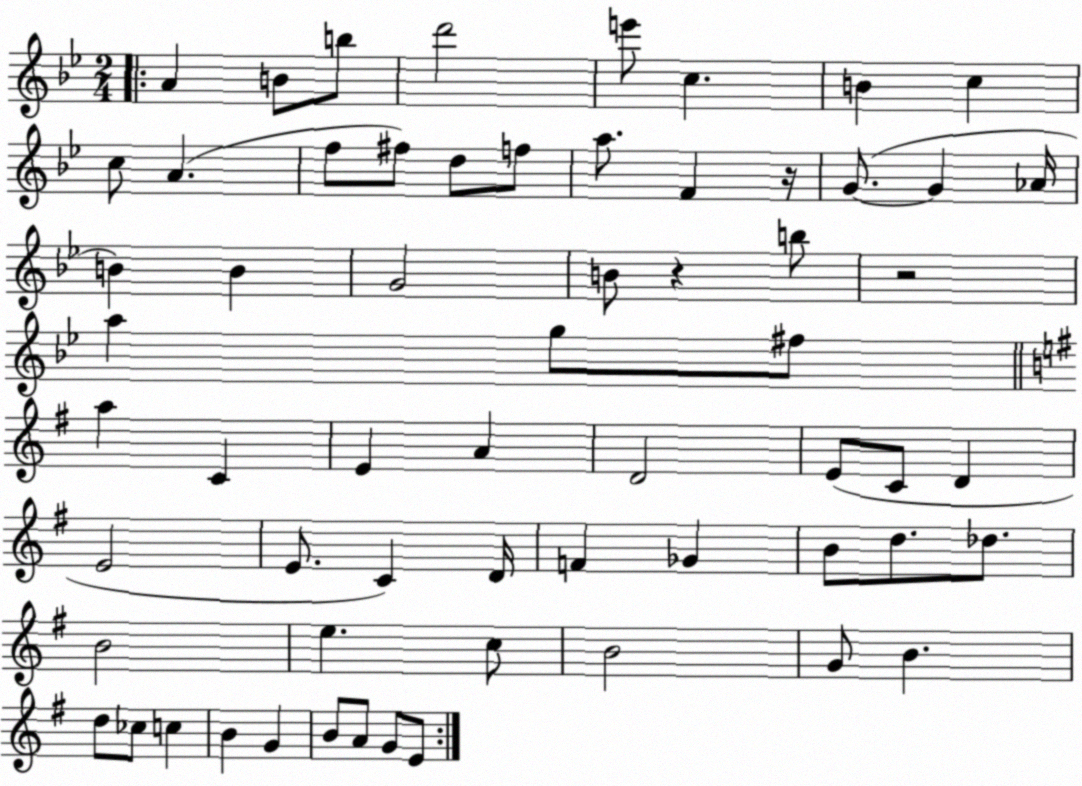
X:1
T:
M:2/4
L:1/8
K:Bb
|: A2 =B =b | d'4 | =e' c3 | =B2 c2 |
c (A3 | f ^f) d =f | a3/2 F2 z/2 | (G3/2- G2 _A/2 |
=B2) =B2 | G4 | =B z2 =b | z4 |
a2 g ^f ||
K:G
a2 C2 | E2 A2 | D4 | (E C D2 |
E4 | E3/2 C2) D/2 | =F2 _G2 | B d3/2 _d3/2 |
B4 | e3 c | B4 | G B3 |
d _c =c2 | B2 G2 | B A G E :|